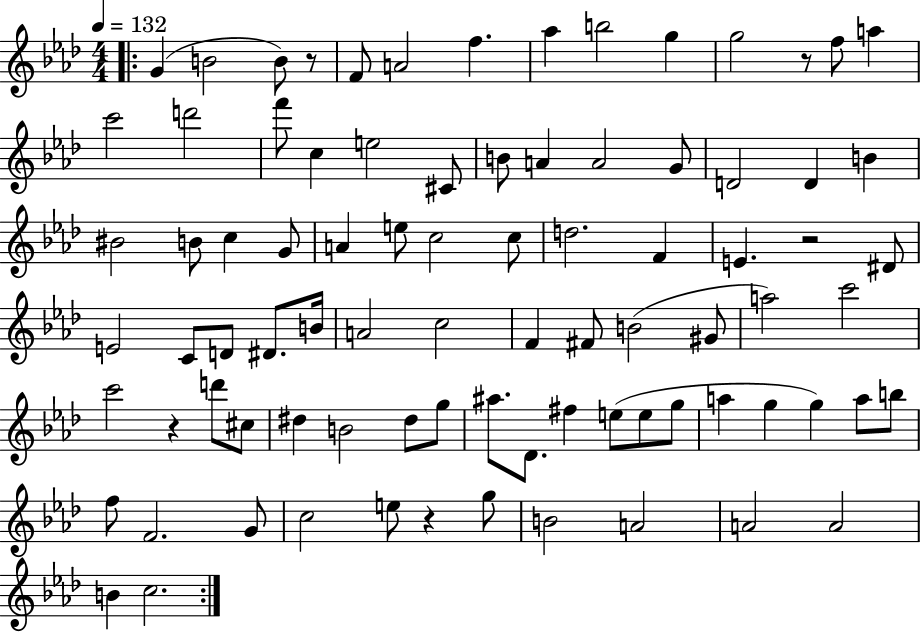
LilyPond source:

{
  \clef treble
  \numericTimeSignature
  \time 4/4
  \key aes \major
  \tempo 4 = 132
  \repeat volta 2 { \bar ".|:" g'4( b'2 b'8) r8 | f'8 a'2 f''4. | aes''4 b''2 g''4 | g''2 r8 f''8 a''4 | \break c'''2 d'''2 | f'''8 c''4 e''2 cis'8 | b'8 a'4 a'2 g'8 | d'2 d'4 b'4 | \break bis'2 b'8 c''4 g'8 | a'4 e''8 c''2 c''8 | d''2. f'4 | e'4. r2 dis'8 | \break e'2 c'8 d'8 dis'8. b'16 | a'2 c''2 | f'4 fis'8 b'2( gis'8 | a''2) c'''2 | \break c'''2 r4 d'''8 cis''8 | dis''4 b'2 dis''8 g''8 | ais''8. des'8. fis''4 e''8( e''8 g''8 | a''4 g''4 g''4) a''8 b''8 | \break f''8 f'2. g'8 | c''2 e''8 r4 g''8 | b'2 a'2 | a'2 a'2 | \break b'4 c''2. | }
}